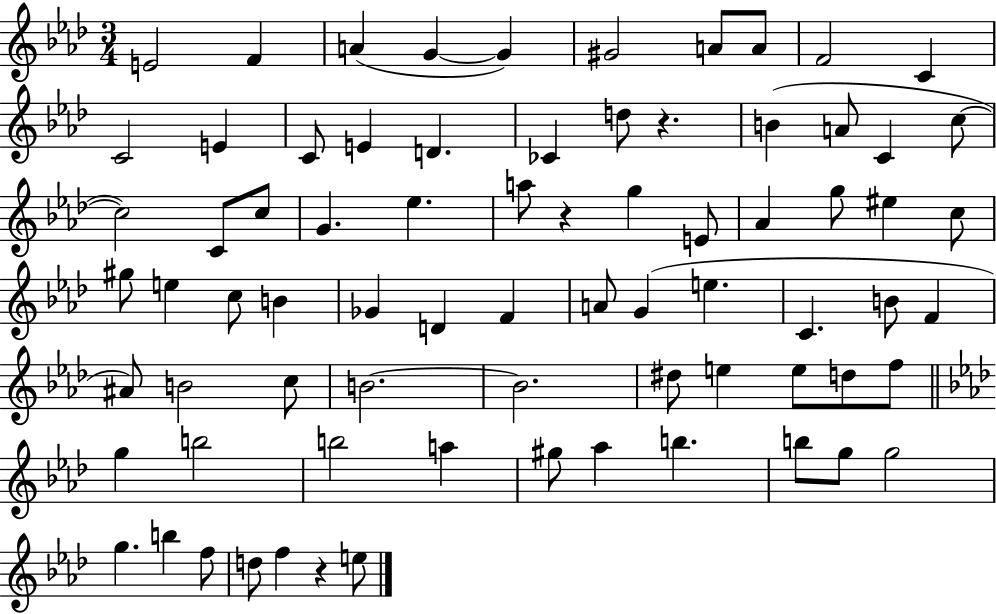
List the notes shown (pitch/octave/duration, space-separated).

E4/h F4/q A4/q G4/q G4/q G#4/h A4/e A4/e F4/h C4/q C4/h E4/q C4/e E4/q D4/q. Cb4/q D5/e R/q. B4/q A4/e C4/q C5/e C5/h C4/e C5/e G4/q. Eb5/q. A5/e R/q G5/q E4/e Ab4/q G5/e E#5/q C5/e G#5/e E5/q C5/e B4/q Gb4/q D4/q F4/q A4/e G4/q E5/q. C4/q. B4/e F4/q A#4/e B4/h C5/e B4/h. B4/h. D#5/e E5/q E5/e D5/e F5/e G5/q B5/h B5/h A5/q G#5/e Ab5/q B5/q. B5/e G5/e G5/h G5/q. B5/q F5/e D5/e F5/q R/q E5/e